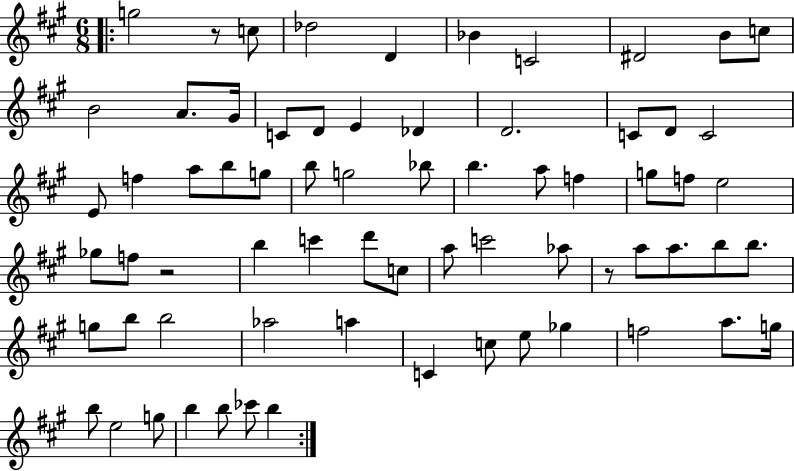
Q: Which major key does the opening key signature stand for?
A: A major